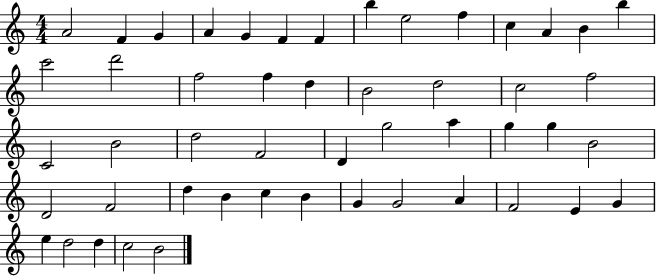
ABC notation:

X:1
T:
M:4/4
L:1/8
K:C
A4 F2 G2 | A2 G2 F2 F2 | b2 e4 f2 | c2 A2 B2 b2 |
c'4 d'4 | f4 f2 d2 | B4 d4 | c4 f4 |
C4 B4 | d4 F4 | D2 g4 a2 | g2 g2 B4 |
D4 F4 | d2 B2 c2 B2 | G2 G4 A2 | F4 E2 G2 |
e2 d4 d2 | c4 B4 |]